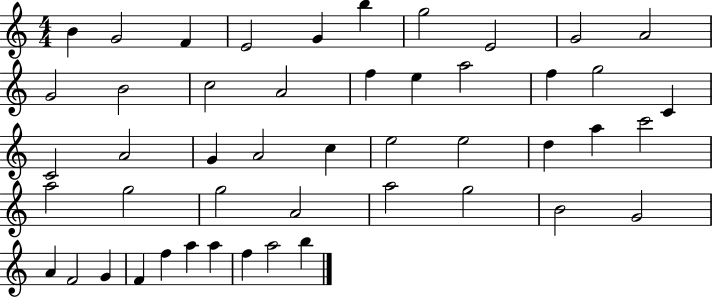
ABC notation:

X:1
T:
M:4/4
L:1/8
K:C
B2 G4 F2 | E4 G2 b2 | g4 E4 | G4 A4 |
G4 B4 | c4 A4 | f2 e2 a4 | f2 g4 C2 |
C4 A4 | G2 A4 c2 | e4 e4 | d2 a2 c'4 |
a4 g4 | g4 A4 | a4 g4 | B4 G4 |
A2 F4 G2 | F2 f2 a2 a2 | f2 a4 b2 |]